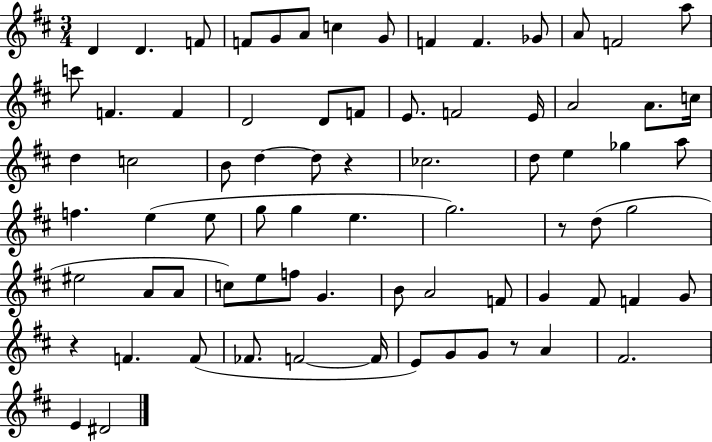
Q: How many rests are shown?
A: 4